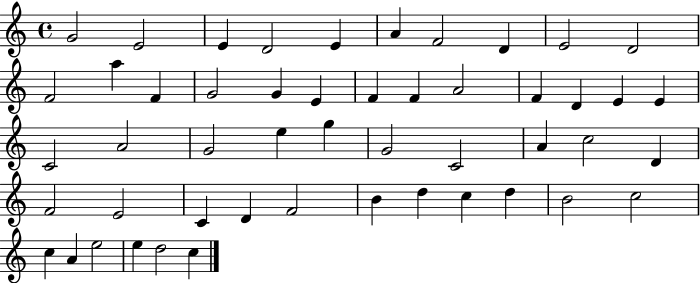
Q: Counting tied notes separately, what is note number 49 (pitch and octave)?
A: D5